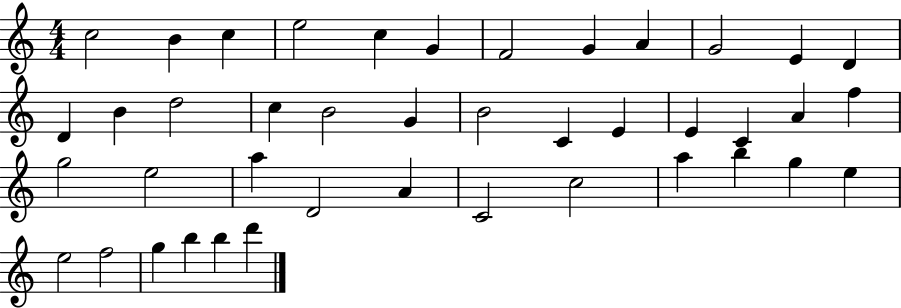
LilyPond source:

{
  \clef treble
  \numericTimeSignature
  \time 4/4
  \key c \major
  c''2 b'4 c''4 | e''2 c''4 g'4 | f'2 g'4 a'4 | g'2 e'4 d'4 | \break d'4 b'4 d''2 | c''4 b'2 g'4 | b'2 c'4 e'4 | e'4 c'4 a'4 f''4 | \break g''2 e''2 | a''4 d'2 a'4 | c'2 c''2 | a''4 b''4 g''4 e''4 | \break e''2 f''2 | g''4 b''4 b''4 d'''4 | \bar "|."
}